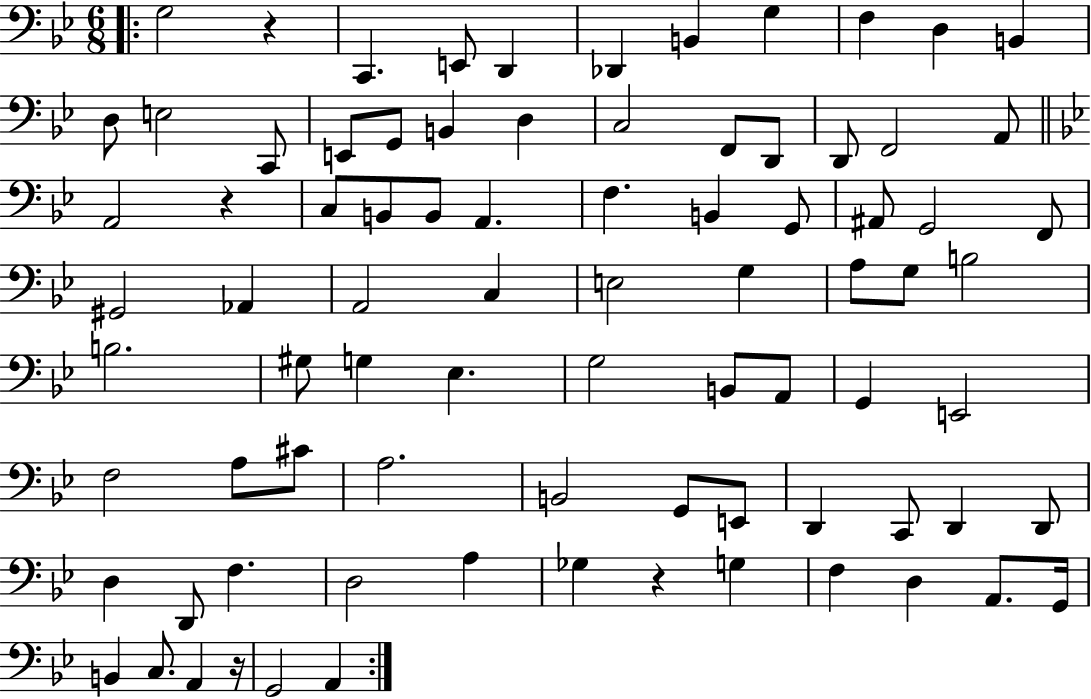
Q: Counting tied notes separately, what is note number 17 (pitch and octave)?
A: D3